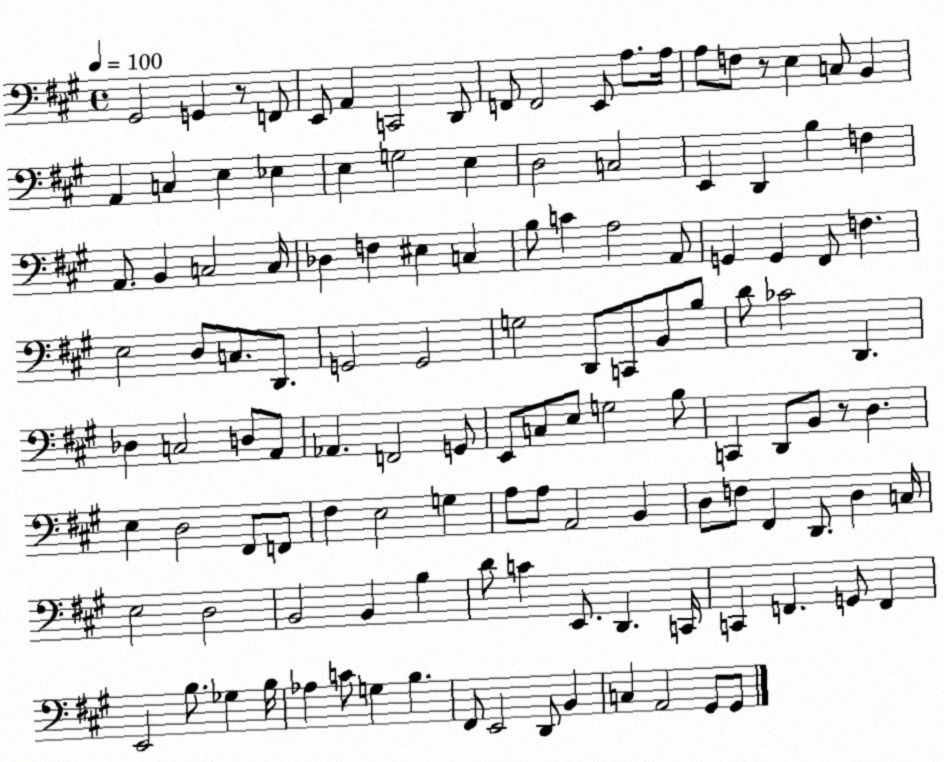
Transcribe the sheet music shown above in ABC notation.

X:1
T:
M:C
L:1/8
Q:1/4=100
K:A clef=bass
G,,4 =G,,2 z =F,, | E,, A,,2 =C,,4 D,, | =F,, =F,,4 E,, A,3/2 A,/2 | A, =F, z E,2 =C, B,,2 |
A,,2 =C,2 E,2 _E,2 | E,2 =G,4 E,2 | D,4 =C,4 | E,,2 D,,2 B,2 =F,2 |
A,,3/2 B,,2 =C,4 =C,/2 | _D,2 =F,2 ^E,2 =C,2 | B, =C2 A,4 A,, | =G,,2 =G,,2 F,, =F,3 |
E,4 D, =C,3/2 D,,3/2 | =G,,4 =G,,4 | =G,4 D,, =C,, B,, B, | D _C4 D,,3 |
_D,2 =C,4 =D, A,, | _A,,3 =F,,4 =G,, | E,, =C, E, =G,4 B, | =C,,2 D,, B,, z D,3 |
E,2 D,4 F,, =F,, | F,2 E,4 =G,2 | A, A, A,,4 B,,2 | D, =F, ^F,,2 D,,3/2 D,2 =C,/2 |
E,4 D,4 | B,,4 B,,2 B,2 | D =C2 E,,3/2 D,,3 =C,,/2 | =C,,2 =F,,3 =G,, =F,,2 |
E,,4 B,3/2 _G,2 B,/2 | _A,2 =C =G,2 B,3 | F,, E,,4 D,, B,,2 | =C,2 A,,4 G,, G,, |]